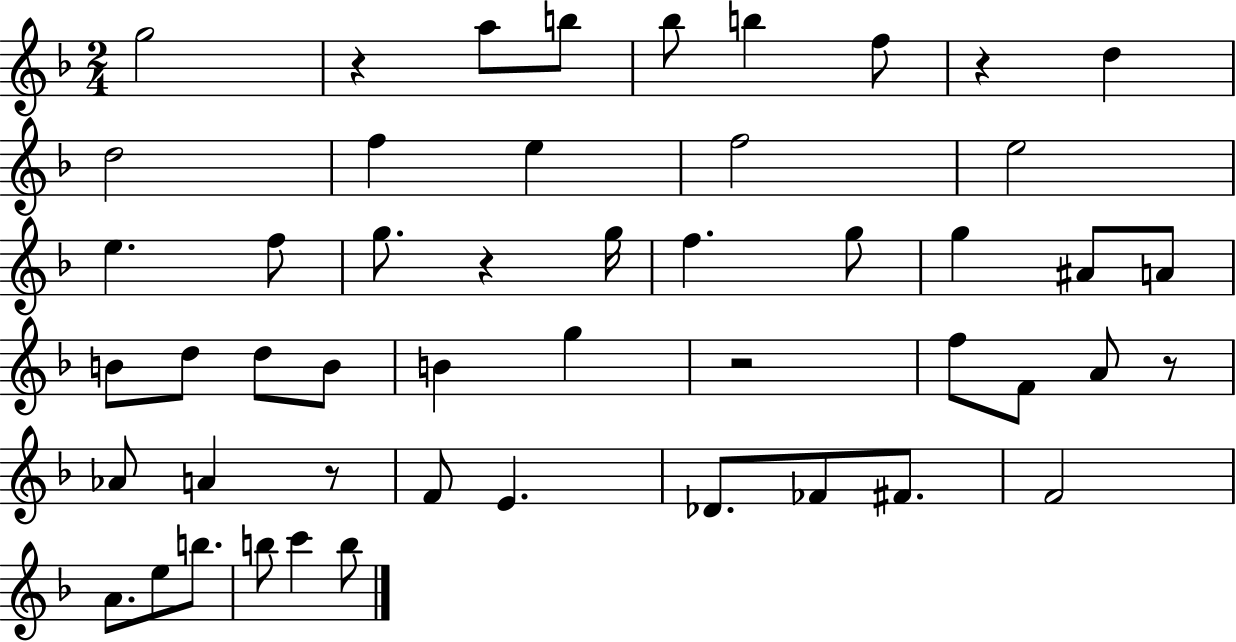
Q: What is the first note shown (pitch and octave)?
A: G5